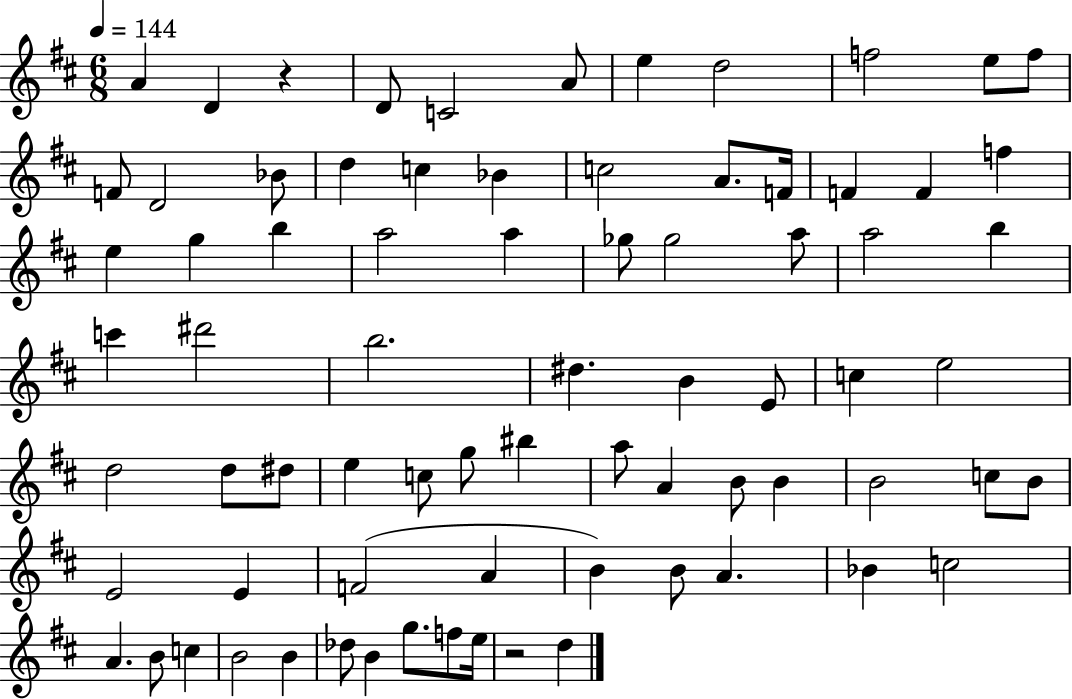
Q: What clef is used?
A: treble